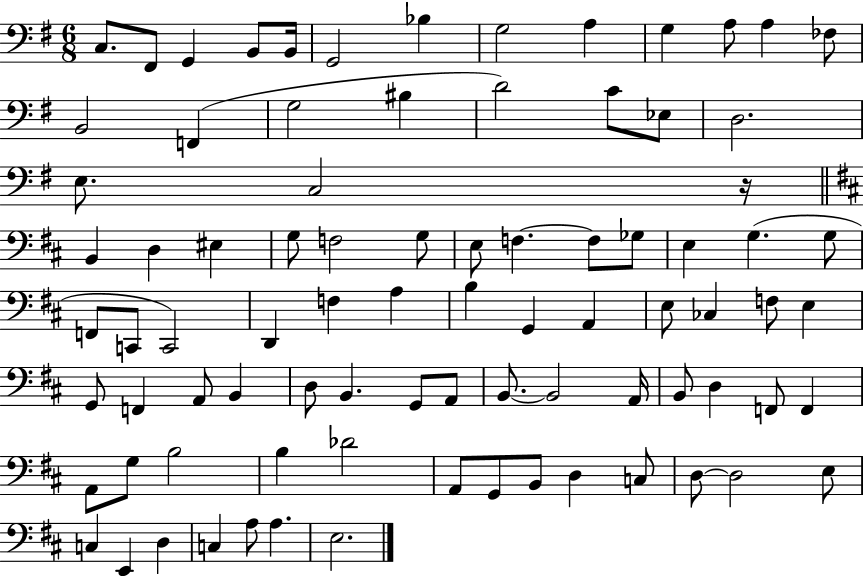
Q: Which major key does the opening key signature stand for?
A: G major